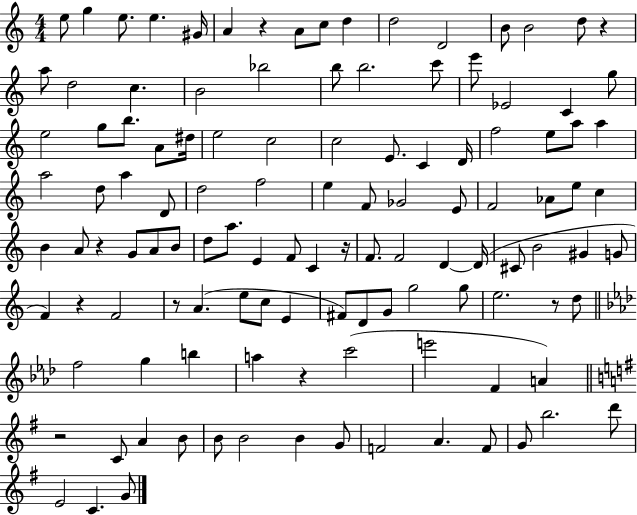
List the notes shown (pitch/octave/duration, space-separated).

E5/e G5/q E5/e. E5/q. G#4/s A4/q R/q A4/e C5/e D5/q D5/h D4/h B4/e B4/h D5/e R/q A5/e D5/h C5/q. B4/h Bb5/h B5/e B5/h. C6/e E6/e Eb4/h C4/q G5/e E5/h G5/e B5/e. A4/e D#5/s E5/h C5/h C5/h E4/e. C4/q D4/s F5/h E5/e A5/e A5/q A5/h D5/e A5/q D4/e D5/h F5/h E5/q F4/e Gb4/h E4/e F4/h Ab4/e E5/e C5/q B4/q A4/e R/q G4/e A4/e B4/e D5/e A5/e. E4/q F4/e C4/q R/s F4/e. F4/h D4/q D4/s C#4/e B4/h G#4/q G4/e F4/q R/q F4/h R/e A4/q. E5/e C5/e E4/q F#4/e D4/e G4/e G5/h G5/e E5/h. R/e D5/e F5/h G5/q B5/q A5/q R/q C6/h E6/h F4/q A4/q R/h C4/e A4/q B4/e B4/e B4/h B4/q G4/e F4/h A4/q. F4/e G4/e B5/h. D6/e E4/h C4/q. G4/e